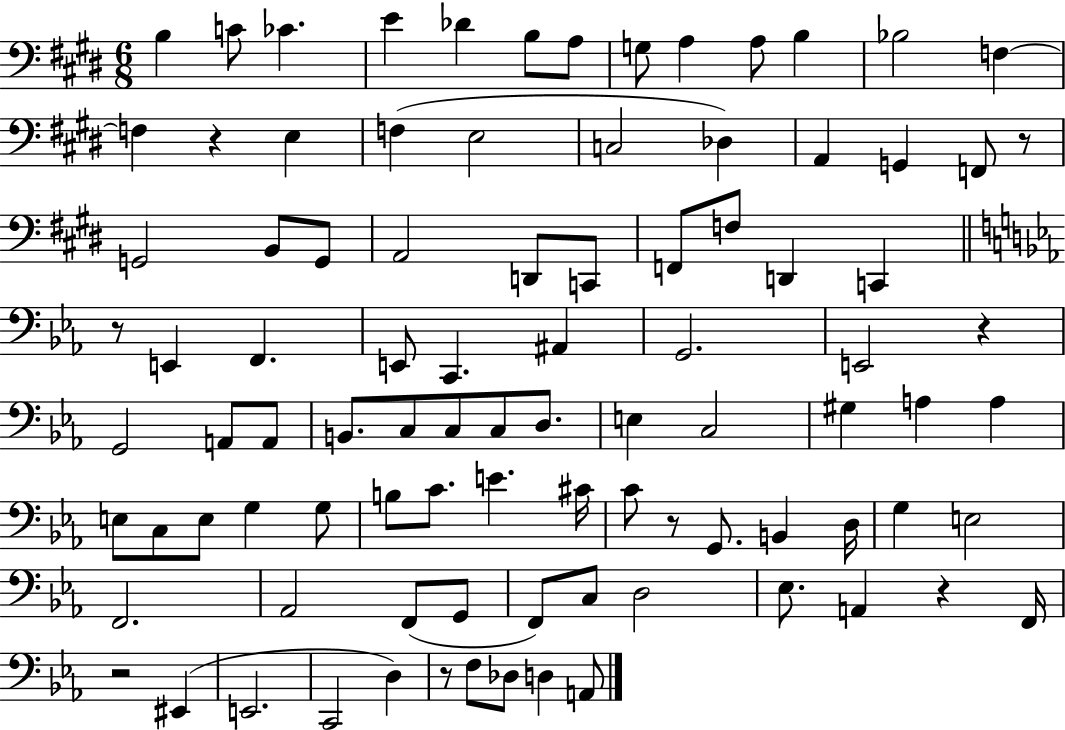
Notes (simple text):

B3/q C4/e Cb4/q. E4/q Db4/q B3/e A3/e G3/e A3/q A3/e B3/q Bb3/h F3/q F3/q R/q E3/q F3/q E3/h C3/h Db3/q A2/q G2/q F2/e R/e G2/h B2/e G2/e A2/h D2/e C2/e F2/e F3/e D2/q C2/q R/e E2/q F2/q. E2/e C2/q. A#2/q G2/h. E2/h R/q G2/h A2/e A2/e B2/e. C3/e C3/e C3/e D3/e. E3/q C3/h G#3/q A3/q A3/q E3/e C3/e E3/e G3/q G3/e B3/e C4/e. E4/q. C#4/s C4/e R/e G2/e. B2/q D3/s G3/q E3/h F2/h. Ab2/h F2/e G2/e F2/e C3/e D3/h Eb3/e. A2/q R/q F2/s R/h E#2/q E2/h. C2/h D3/q R/e F3/e Db3/e D3/q A2/e